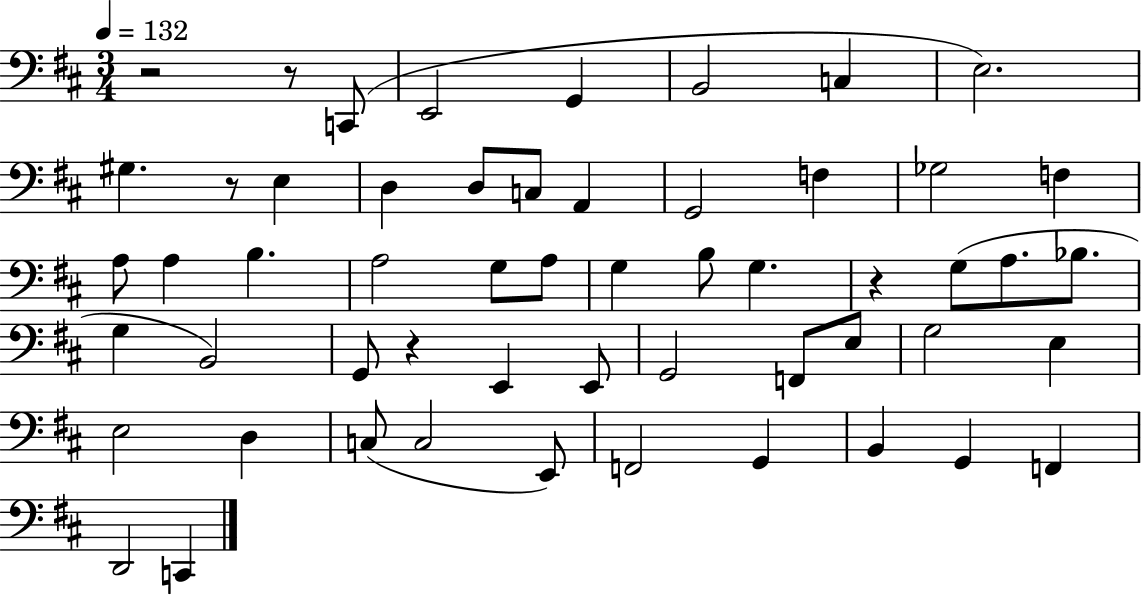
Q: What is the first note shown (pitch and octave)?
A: C2